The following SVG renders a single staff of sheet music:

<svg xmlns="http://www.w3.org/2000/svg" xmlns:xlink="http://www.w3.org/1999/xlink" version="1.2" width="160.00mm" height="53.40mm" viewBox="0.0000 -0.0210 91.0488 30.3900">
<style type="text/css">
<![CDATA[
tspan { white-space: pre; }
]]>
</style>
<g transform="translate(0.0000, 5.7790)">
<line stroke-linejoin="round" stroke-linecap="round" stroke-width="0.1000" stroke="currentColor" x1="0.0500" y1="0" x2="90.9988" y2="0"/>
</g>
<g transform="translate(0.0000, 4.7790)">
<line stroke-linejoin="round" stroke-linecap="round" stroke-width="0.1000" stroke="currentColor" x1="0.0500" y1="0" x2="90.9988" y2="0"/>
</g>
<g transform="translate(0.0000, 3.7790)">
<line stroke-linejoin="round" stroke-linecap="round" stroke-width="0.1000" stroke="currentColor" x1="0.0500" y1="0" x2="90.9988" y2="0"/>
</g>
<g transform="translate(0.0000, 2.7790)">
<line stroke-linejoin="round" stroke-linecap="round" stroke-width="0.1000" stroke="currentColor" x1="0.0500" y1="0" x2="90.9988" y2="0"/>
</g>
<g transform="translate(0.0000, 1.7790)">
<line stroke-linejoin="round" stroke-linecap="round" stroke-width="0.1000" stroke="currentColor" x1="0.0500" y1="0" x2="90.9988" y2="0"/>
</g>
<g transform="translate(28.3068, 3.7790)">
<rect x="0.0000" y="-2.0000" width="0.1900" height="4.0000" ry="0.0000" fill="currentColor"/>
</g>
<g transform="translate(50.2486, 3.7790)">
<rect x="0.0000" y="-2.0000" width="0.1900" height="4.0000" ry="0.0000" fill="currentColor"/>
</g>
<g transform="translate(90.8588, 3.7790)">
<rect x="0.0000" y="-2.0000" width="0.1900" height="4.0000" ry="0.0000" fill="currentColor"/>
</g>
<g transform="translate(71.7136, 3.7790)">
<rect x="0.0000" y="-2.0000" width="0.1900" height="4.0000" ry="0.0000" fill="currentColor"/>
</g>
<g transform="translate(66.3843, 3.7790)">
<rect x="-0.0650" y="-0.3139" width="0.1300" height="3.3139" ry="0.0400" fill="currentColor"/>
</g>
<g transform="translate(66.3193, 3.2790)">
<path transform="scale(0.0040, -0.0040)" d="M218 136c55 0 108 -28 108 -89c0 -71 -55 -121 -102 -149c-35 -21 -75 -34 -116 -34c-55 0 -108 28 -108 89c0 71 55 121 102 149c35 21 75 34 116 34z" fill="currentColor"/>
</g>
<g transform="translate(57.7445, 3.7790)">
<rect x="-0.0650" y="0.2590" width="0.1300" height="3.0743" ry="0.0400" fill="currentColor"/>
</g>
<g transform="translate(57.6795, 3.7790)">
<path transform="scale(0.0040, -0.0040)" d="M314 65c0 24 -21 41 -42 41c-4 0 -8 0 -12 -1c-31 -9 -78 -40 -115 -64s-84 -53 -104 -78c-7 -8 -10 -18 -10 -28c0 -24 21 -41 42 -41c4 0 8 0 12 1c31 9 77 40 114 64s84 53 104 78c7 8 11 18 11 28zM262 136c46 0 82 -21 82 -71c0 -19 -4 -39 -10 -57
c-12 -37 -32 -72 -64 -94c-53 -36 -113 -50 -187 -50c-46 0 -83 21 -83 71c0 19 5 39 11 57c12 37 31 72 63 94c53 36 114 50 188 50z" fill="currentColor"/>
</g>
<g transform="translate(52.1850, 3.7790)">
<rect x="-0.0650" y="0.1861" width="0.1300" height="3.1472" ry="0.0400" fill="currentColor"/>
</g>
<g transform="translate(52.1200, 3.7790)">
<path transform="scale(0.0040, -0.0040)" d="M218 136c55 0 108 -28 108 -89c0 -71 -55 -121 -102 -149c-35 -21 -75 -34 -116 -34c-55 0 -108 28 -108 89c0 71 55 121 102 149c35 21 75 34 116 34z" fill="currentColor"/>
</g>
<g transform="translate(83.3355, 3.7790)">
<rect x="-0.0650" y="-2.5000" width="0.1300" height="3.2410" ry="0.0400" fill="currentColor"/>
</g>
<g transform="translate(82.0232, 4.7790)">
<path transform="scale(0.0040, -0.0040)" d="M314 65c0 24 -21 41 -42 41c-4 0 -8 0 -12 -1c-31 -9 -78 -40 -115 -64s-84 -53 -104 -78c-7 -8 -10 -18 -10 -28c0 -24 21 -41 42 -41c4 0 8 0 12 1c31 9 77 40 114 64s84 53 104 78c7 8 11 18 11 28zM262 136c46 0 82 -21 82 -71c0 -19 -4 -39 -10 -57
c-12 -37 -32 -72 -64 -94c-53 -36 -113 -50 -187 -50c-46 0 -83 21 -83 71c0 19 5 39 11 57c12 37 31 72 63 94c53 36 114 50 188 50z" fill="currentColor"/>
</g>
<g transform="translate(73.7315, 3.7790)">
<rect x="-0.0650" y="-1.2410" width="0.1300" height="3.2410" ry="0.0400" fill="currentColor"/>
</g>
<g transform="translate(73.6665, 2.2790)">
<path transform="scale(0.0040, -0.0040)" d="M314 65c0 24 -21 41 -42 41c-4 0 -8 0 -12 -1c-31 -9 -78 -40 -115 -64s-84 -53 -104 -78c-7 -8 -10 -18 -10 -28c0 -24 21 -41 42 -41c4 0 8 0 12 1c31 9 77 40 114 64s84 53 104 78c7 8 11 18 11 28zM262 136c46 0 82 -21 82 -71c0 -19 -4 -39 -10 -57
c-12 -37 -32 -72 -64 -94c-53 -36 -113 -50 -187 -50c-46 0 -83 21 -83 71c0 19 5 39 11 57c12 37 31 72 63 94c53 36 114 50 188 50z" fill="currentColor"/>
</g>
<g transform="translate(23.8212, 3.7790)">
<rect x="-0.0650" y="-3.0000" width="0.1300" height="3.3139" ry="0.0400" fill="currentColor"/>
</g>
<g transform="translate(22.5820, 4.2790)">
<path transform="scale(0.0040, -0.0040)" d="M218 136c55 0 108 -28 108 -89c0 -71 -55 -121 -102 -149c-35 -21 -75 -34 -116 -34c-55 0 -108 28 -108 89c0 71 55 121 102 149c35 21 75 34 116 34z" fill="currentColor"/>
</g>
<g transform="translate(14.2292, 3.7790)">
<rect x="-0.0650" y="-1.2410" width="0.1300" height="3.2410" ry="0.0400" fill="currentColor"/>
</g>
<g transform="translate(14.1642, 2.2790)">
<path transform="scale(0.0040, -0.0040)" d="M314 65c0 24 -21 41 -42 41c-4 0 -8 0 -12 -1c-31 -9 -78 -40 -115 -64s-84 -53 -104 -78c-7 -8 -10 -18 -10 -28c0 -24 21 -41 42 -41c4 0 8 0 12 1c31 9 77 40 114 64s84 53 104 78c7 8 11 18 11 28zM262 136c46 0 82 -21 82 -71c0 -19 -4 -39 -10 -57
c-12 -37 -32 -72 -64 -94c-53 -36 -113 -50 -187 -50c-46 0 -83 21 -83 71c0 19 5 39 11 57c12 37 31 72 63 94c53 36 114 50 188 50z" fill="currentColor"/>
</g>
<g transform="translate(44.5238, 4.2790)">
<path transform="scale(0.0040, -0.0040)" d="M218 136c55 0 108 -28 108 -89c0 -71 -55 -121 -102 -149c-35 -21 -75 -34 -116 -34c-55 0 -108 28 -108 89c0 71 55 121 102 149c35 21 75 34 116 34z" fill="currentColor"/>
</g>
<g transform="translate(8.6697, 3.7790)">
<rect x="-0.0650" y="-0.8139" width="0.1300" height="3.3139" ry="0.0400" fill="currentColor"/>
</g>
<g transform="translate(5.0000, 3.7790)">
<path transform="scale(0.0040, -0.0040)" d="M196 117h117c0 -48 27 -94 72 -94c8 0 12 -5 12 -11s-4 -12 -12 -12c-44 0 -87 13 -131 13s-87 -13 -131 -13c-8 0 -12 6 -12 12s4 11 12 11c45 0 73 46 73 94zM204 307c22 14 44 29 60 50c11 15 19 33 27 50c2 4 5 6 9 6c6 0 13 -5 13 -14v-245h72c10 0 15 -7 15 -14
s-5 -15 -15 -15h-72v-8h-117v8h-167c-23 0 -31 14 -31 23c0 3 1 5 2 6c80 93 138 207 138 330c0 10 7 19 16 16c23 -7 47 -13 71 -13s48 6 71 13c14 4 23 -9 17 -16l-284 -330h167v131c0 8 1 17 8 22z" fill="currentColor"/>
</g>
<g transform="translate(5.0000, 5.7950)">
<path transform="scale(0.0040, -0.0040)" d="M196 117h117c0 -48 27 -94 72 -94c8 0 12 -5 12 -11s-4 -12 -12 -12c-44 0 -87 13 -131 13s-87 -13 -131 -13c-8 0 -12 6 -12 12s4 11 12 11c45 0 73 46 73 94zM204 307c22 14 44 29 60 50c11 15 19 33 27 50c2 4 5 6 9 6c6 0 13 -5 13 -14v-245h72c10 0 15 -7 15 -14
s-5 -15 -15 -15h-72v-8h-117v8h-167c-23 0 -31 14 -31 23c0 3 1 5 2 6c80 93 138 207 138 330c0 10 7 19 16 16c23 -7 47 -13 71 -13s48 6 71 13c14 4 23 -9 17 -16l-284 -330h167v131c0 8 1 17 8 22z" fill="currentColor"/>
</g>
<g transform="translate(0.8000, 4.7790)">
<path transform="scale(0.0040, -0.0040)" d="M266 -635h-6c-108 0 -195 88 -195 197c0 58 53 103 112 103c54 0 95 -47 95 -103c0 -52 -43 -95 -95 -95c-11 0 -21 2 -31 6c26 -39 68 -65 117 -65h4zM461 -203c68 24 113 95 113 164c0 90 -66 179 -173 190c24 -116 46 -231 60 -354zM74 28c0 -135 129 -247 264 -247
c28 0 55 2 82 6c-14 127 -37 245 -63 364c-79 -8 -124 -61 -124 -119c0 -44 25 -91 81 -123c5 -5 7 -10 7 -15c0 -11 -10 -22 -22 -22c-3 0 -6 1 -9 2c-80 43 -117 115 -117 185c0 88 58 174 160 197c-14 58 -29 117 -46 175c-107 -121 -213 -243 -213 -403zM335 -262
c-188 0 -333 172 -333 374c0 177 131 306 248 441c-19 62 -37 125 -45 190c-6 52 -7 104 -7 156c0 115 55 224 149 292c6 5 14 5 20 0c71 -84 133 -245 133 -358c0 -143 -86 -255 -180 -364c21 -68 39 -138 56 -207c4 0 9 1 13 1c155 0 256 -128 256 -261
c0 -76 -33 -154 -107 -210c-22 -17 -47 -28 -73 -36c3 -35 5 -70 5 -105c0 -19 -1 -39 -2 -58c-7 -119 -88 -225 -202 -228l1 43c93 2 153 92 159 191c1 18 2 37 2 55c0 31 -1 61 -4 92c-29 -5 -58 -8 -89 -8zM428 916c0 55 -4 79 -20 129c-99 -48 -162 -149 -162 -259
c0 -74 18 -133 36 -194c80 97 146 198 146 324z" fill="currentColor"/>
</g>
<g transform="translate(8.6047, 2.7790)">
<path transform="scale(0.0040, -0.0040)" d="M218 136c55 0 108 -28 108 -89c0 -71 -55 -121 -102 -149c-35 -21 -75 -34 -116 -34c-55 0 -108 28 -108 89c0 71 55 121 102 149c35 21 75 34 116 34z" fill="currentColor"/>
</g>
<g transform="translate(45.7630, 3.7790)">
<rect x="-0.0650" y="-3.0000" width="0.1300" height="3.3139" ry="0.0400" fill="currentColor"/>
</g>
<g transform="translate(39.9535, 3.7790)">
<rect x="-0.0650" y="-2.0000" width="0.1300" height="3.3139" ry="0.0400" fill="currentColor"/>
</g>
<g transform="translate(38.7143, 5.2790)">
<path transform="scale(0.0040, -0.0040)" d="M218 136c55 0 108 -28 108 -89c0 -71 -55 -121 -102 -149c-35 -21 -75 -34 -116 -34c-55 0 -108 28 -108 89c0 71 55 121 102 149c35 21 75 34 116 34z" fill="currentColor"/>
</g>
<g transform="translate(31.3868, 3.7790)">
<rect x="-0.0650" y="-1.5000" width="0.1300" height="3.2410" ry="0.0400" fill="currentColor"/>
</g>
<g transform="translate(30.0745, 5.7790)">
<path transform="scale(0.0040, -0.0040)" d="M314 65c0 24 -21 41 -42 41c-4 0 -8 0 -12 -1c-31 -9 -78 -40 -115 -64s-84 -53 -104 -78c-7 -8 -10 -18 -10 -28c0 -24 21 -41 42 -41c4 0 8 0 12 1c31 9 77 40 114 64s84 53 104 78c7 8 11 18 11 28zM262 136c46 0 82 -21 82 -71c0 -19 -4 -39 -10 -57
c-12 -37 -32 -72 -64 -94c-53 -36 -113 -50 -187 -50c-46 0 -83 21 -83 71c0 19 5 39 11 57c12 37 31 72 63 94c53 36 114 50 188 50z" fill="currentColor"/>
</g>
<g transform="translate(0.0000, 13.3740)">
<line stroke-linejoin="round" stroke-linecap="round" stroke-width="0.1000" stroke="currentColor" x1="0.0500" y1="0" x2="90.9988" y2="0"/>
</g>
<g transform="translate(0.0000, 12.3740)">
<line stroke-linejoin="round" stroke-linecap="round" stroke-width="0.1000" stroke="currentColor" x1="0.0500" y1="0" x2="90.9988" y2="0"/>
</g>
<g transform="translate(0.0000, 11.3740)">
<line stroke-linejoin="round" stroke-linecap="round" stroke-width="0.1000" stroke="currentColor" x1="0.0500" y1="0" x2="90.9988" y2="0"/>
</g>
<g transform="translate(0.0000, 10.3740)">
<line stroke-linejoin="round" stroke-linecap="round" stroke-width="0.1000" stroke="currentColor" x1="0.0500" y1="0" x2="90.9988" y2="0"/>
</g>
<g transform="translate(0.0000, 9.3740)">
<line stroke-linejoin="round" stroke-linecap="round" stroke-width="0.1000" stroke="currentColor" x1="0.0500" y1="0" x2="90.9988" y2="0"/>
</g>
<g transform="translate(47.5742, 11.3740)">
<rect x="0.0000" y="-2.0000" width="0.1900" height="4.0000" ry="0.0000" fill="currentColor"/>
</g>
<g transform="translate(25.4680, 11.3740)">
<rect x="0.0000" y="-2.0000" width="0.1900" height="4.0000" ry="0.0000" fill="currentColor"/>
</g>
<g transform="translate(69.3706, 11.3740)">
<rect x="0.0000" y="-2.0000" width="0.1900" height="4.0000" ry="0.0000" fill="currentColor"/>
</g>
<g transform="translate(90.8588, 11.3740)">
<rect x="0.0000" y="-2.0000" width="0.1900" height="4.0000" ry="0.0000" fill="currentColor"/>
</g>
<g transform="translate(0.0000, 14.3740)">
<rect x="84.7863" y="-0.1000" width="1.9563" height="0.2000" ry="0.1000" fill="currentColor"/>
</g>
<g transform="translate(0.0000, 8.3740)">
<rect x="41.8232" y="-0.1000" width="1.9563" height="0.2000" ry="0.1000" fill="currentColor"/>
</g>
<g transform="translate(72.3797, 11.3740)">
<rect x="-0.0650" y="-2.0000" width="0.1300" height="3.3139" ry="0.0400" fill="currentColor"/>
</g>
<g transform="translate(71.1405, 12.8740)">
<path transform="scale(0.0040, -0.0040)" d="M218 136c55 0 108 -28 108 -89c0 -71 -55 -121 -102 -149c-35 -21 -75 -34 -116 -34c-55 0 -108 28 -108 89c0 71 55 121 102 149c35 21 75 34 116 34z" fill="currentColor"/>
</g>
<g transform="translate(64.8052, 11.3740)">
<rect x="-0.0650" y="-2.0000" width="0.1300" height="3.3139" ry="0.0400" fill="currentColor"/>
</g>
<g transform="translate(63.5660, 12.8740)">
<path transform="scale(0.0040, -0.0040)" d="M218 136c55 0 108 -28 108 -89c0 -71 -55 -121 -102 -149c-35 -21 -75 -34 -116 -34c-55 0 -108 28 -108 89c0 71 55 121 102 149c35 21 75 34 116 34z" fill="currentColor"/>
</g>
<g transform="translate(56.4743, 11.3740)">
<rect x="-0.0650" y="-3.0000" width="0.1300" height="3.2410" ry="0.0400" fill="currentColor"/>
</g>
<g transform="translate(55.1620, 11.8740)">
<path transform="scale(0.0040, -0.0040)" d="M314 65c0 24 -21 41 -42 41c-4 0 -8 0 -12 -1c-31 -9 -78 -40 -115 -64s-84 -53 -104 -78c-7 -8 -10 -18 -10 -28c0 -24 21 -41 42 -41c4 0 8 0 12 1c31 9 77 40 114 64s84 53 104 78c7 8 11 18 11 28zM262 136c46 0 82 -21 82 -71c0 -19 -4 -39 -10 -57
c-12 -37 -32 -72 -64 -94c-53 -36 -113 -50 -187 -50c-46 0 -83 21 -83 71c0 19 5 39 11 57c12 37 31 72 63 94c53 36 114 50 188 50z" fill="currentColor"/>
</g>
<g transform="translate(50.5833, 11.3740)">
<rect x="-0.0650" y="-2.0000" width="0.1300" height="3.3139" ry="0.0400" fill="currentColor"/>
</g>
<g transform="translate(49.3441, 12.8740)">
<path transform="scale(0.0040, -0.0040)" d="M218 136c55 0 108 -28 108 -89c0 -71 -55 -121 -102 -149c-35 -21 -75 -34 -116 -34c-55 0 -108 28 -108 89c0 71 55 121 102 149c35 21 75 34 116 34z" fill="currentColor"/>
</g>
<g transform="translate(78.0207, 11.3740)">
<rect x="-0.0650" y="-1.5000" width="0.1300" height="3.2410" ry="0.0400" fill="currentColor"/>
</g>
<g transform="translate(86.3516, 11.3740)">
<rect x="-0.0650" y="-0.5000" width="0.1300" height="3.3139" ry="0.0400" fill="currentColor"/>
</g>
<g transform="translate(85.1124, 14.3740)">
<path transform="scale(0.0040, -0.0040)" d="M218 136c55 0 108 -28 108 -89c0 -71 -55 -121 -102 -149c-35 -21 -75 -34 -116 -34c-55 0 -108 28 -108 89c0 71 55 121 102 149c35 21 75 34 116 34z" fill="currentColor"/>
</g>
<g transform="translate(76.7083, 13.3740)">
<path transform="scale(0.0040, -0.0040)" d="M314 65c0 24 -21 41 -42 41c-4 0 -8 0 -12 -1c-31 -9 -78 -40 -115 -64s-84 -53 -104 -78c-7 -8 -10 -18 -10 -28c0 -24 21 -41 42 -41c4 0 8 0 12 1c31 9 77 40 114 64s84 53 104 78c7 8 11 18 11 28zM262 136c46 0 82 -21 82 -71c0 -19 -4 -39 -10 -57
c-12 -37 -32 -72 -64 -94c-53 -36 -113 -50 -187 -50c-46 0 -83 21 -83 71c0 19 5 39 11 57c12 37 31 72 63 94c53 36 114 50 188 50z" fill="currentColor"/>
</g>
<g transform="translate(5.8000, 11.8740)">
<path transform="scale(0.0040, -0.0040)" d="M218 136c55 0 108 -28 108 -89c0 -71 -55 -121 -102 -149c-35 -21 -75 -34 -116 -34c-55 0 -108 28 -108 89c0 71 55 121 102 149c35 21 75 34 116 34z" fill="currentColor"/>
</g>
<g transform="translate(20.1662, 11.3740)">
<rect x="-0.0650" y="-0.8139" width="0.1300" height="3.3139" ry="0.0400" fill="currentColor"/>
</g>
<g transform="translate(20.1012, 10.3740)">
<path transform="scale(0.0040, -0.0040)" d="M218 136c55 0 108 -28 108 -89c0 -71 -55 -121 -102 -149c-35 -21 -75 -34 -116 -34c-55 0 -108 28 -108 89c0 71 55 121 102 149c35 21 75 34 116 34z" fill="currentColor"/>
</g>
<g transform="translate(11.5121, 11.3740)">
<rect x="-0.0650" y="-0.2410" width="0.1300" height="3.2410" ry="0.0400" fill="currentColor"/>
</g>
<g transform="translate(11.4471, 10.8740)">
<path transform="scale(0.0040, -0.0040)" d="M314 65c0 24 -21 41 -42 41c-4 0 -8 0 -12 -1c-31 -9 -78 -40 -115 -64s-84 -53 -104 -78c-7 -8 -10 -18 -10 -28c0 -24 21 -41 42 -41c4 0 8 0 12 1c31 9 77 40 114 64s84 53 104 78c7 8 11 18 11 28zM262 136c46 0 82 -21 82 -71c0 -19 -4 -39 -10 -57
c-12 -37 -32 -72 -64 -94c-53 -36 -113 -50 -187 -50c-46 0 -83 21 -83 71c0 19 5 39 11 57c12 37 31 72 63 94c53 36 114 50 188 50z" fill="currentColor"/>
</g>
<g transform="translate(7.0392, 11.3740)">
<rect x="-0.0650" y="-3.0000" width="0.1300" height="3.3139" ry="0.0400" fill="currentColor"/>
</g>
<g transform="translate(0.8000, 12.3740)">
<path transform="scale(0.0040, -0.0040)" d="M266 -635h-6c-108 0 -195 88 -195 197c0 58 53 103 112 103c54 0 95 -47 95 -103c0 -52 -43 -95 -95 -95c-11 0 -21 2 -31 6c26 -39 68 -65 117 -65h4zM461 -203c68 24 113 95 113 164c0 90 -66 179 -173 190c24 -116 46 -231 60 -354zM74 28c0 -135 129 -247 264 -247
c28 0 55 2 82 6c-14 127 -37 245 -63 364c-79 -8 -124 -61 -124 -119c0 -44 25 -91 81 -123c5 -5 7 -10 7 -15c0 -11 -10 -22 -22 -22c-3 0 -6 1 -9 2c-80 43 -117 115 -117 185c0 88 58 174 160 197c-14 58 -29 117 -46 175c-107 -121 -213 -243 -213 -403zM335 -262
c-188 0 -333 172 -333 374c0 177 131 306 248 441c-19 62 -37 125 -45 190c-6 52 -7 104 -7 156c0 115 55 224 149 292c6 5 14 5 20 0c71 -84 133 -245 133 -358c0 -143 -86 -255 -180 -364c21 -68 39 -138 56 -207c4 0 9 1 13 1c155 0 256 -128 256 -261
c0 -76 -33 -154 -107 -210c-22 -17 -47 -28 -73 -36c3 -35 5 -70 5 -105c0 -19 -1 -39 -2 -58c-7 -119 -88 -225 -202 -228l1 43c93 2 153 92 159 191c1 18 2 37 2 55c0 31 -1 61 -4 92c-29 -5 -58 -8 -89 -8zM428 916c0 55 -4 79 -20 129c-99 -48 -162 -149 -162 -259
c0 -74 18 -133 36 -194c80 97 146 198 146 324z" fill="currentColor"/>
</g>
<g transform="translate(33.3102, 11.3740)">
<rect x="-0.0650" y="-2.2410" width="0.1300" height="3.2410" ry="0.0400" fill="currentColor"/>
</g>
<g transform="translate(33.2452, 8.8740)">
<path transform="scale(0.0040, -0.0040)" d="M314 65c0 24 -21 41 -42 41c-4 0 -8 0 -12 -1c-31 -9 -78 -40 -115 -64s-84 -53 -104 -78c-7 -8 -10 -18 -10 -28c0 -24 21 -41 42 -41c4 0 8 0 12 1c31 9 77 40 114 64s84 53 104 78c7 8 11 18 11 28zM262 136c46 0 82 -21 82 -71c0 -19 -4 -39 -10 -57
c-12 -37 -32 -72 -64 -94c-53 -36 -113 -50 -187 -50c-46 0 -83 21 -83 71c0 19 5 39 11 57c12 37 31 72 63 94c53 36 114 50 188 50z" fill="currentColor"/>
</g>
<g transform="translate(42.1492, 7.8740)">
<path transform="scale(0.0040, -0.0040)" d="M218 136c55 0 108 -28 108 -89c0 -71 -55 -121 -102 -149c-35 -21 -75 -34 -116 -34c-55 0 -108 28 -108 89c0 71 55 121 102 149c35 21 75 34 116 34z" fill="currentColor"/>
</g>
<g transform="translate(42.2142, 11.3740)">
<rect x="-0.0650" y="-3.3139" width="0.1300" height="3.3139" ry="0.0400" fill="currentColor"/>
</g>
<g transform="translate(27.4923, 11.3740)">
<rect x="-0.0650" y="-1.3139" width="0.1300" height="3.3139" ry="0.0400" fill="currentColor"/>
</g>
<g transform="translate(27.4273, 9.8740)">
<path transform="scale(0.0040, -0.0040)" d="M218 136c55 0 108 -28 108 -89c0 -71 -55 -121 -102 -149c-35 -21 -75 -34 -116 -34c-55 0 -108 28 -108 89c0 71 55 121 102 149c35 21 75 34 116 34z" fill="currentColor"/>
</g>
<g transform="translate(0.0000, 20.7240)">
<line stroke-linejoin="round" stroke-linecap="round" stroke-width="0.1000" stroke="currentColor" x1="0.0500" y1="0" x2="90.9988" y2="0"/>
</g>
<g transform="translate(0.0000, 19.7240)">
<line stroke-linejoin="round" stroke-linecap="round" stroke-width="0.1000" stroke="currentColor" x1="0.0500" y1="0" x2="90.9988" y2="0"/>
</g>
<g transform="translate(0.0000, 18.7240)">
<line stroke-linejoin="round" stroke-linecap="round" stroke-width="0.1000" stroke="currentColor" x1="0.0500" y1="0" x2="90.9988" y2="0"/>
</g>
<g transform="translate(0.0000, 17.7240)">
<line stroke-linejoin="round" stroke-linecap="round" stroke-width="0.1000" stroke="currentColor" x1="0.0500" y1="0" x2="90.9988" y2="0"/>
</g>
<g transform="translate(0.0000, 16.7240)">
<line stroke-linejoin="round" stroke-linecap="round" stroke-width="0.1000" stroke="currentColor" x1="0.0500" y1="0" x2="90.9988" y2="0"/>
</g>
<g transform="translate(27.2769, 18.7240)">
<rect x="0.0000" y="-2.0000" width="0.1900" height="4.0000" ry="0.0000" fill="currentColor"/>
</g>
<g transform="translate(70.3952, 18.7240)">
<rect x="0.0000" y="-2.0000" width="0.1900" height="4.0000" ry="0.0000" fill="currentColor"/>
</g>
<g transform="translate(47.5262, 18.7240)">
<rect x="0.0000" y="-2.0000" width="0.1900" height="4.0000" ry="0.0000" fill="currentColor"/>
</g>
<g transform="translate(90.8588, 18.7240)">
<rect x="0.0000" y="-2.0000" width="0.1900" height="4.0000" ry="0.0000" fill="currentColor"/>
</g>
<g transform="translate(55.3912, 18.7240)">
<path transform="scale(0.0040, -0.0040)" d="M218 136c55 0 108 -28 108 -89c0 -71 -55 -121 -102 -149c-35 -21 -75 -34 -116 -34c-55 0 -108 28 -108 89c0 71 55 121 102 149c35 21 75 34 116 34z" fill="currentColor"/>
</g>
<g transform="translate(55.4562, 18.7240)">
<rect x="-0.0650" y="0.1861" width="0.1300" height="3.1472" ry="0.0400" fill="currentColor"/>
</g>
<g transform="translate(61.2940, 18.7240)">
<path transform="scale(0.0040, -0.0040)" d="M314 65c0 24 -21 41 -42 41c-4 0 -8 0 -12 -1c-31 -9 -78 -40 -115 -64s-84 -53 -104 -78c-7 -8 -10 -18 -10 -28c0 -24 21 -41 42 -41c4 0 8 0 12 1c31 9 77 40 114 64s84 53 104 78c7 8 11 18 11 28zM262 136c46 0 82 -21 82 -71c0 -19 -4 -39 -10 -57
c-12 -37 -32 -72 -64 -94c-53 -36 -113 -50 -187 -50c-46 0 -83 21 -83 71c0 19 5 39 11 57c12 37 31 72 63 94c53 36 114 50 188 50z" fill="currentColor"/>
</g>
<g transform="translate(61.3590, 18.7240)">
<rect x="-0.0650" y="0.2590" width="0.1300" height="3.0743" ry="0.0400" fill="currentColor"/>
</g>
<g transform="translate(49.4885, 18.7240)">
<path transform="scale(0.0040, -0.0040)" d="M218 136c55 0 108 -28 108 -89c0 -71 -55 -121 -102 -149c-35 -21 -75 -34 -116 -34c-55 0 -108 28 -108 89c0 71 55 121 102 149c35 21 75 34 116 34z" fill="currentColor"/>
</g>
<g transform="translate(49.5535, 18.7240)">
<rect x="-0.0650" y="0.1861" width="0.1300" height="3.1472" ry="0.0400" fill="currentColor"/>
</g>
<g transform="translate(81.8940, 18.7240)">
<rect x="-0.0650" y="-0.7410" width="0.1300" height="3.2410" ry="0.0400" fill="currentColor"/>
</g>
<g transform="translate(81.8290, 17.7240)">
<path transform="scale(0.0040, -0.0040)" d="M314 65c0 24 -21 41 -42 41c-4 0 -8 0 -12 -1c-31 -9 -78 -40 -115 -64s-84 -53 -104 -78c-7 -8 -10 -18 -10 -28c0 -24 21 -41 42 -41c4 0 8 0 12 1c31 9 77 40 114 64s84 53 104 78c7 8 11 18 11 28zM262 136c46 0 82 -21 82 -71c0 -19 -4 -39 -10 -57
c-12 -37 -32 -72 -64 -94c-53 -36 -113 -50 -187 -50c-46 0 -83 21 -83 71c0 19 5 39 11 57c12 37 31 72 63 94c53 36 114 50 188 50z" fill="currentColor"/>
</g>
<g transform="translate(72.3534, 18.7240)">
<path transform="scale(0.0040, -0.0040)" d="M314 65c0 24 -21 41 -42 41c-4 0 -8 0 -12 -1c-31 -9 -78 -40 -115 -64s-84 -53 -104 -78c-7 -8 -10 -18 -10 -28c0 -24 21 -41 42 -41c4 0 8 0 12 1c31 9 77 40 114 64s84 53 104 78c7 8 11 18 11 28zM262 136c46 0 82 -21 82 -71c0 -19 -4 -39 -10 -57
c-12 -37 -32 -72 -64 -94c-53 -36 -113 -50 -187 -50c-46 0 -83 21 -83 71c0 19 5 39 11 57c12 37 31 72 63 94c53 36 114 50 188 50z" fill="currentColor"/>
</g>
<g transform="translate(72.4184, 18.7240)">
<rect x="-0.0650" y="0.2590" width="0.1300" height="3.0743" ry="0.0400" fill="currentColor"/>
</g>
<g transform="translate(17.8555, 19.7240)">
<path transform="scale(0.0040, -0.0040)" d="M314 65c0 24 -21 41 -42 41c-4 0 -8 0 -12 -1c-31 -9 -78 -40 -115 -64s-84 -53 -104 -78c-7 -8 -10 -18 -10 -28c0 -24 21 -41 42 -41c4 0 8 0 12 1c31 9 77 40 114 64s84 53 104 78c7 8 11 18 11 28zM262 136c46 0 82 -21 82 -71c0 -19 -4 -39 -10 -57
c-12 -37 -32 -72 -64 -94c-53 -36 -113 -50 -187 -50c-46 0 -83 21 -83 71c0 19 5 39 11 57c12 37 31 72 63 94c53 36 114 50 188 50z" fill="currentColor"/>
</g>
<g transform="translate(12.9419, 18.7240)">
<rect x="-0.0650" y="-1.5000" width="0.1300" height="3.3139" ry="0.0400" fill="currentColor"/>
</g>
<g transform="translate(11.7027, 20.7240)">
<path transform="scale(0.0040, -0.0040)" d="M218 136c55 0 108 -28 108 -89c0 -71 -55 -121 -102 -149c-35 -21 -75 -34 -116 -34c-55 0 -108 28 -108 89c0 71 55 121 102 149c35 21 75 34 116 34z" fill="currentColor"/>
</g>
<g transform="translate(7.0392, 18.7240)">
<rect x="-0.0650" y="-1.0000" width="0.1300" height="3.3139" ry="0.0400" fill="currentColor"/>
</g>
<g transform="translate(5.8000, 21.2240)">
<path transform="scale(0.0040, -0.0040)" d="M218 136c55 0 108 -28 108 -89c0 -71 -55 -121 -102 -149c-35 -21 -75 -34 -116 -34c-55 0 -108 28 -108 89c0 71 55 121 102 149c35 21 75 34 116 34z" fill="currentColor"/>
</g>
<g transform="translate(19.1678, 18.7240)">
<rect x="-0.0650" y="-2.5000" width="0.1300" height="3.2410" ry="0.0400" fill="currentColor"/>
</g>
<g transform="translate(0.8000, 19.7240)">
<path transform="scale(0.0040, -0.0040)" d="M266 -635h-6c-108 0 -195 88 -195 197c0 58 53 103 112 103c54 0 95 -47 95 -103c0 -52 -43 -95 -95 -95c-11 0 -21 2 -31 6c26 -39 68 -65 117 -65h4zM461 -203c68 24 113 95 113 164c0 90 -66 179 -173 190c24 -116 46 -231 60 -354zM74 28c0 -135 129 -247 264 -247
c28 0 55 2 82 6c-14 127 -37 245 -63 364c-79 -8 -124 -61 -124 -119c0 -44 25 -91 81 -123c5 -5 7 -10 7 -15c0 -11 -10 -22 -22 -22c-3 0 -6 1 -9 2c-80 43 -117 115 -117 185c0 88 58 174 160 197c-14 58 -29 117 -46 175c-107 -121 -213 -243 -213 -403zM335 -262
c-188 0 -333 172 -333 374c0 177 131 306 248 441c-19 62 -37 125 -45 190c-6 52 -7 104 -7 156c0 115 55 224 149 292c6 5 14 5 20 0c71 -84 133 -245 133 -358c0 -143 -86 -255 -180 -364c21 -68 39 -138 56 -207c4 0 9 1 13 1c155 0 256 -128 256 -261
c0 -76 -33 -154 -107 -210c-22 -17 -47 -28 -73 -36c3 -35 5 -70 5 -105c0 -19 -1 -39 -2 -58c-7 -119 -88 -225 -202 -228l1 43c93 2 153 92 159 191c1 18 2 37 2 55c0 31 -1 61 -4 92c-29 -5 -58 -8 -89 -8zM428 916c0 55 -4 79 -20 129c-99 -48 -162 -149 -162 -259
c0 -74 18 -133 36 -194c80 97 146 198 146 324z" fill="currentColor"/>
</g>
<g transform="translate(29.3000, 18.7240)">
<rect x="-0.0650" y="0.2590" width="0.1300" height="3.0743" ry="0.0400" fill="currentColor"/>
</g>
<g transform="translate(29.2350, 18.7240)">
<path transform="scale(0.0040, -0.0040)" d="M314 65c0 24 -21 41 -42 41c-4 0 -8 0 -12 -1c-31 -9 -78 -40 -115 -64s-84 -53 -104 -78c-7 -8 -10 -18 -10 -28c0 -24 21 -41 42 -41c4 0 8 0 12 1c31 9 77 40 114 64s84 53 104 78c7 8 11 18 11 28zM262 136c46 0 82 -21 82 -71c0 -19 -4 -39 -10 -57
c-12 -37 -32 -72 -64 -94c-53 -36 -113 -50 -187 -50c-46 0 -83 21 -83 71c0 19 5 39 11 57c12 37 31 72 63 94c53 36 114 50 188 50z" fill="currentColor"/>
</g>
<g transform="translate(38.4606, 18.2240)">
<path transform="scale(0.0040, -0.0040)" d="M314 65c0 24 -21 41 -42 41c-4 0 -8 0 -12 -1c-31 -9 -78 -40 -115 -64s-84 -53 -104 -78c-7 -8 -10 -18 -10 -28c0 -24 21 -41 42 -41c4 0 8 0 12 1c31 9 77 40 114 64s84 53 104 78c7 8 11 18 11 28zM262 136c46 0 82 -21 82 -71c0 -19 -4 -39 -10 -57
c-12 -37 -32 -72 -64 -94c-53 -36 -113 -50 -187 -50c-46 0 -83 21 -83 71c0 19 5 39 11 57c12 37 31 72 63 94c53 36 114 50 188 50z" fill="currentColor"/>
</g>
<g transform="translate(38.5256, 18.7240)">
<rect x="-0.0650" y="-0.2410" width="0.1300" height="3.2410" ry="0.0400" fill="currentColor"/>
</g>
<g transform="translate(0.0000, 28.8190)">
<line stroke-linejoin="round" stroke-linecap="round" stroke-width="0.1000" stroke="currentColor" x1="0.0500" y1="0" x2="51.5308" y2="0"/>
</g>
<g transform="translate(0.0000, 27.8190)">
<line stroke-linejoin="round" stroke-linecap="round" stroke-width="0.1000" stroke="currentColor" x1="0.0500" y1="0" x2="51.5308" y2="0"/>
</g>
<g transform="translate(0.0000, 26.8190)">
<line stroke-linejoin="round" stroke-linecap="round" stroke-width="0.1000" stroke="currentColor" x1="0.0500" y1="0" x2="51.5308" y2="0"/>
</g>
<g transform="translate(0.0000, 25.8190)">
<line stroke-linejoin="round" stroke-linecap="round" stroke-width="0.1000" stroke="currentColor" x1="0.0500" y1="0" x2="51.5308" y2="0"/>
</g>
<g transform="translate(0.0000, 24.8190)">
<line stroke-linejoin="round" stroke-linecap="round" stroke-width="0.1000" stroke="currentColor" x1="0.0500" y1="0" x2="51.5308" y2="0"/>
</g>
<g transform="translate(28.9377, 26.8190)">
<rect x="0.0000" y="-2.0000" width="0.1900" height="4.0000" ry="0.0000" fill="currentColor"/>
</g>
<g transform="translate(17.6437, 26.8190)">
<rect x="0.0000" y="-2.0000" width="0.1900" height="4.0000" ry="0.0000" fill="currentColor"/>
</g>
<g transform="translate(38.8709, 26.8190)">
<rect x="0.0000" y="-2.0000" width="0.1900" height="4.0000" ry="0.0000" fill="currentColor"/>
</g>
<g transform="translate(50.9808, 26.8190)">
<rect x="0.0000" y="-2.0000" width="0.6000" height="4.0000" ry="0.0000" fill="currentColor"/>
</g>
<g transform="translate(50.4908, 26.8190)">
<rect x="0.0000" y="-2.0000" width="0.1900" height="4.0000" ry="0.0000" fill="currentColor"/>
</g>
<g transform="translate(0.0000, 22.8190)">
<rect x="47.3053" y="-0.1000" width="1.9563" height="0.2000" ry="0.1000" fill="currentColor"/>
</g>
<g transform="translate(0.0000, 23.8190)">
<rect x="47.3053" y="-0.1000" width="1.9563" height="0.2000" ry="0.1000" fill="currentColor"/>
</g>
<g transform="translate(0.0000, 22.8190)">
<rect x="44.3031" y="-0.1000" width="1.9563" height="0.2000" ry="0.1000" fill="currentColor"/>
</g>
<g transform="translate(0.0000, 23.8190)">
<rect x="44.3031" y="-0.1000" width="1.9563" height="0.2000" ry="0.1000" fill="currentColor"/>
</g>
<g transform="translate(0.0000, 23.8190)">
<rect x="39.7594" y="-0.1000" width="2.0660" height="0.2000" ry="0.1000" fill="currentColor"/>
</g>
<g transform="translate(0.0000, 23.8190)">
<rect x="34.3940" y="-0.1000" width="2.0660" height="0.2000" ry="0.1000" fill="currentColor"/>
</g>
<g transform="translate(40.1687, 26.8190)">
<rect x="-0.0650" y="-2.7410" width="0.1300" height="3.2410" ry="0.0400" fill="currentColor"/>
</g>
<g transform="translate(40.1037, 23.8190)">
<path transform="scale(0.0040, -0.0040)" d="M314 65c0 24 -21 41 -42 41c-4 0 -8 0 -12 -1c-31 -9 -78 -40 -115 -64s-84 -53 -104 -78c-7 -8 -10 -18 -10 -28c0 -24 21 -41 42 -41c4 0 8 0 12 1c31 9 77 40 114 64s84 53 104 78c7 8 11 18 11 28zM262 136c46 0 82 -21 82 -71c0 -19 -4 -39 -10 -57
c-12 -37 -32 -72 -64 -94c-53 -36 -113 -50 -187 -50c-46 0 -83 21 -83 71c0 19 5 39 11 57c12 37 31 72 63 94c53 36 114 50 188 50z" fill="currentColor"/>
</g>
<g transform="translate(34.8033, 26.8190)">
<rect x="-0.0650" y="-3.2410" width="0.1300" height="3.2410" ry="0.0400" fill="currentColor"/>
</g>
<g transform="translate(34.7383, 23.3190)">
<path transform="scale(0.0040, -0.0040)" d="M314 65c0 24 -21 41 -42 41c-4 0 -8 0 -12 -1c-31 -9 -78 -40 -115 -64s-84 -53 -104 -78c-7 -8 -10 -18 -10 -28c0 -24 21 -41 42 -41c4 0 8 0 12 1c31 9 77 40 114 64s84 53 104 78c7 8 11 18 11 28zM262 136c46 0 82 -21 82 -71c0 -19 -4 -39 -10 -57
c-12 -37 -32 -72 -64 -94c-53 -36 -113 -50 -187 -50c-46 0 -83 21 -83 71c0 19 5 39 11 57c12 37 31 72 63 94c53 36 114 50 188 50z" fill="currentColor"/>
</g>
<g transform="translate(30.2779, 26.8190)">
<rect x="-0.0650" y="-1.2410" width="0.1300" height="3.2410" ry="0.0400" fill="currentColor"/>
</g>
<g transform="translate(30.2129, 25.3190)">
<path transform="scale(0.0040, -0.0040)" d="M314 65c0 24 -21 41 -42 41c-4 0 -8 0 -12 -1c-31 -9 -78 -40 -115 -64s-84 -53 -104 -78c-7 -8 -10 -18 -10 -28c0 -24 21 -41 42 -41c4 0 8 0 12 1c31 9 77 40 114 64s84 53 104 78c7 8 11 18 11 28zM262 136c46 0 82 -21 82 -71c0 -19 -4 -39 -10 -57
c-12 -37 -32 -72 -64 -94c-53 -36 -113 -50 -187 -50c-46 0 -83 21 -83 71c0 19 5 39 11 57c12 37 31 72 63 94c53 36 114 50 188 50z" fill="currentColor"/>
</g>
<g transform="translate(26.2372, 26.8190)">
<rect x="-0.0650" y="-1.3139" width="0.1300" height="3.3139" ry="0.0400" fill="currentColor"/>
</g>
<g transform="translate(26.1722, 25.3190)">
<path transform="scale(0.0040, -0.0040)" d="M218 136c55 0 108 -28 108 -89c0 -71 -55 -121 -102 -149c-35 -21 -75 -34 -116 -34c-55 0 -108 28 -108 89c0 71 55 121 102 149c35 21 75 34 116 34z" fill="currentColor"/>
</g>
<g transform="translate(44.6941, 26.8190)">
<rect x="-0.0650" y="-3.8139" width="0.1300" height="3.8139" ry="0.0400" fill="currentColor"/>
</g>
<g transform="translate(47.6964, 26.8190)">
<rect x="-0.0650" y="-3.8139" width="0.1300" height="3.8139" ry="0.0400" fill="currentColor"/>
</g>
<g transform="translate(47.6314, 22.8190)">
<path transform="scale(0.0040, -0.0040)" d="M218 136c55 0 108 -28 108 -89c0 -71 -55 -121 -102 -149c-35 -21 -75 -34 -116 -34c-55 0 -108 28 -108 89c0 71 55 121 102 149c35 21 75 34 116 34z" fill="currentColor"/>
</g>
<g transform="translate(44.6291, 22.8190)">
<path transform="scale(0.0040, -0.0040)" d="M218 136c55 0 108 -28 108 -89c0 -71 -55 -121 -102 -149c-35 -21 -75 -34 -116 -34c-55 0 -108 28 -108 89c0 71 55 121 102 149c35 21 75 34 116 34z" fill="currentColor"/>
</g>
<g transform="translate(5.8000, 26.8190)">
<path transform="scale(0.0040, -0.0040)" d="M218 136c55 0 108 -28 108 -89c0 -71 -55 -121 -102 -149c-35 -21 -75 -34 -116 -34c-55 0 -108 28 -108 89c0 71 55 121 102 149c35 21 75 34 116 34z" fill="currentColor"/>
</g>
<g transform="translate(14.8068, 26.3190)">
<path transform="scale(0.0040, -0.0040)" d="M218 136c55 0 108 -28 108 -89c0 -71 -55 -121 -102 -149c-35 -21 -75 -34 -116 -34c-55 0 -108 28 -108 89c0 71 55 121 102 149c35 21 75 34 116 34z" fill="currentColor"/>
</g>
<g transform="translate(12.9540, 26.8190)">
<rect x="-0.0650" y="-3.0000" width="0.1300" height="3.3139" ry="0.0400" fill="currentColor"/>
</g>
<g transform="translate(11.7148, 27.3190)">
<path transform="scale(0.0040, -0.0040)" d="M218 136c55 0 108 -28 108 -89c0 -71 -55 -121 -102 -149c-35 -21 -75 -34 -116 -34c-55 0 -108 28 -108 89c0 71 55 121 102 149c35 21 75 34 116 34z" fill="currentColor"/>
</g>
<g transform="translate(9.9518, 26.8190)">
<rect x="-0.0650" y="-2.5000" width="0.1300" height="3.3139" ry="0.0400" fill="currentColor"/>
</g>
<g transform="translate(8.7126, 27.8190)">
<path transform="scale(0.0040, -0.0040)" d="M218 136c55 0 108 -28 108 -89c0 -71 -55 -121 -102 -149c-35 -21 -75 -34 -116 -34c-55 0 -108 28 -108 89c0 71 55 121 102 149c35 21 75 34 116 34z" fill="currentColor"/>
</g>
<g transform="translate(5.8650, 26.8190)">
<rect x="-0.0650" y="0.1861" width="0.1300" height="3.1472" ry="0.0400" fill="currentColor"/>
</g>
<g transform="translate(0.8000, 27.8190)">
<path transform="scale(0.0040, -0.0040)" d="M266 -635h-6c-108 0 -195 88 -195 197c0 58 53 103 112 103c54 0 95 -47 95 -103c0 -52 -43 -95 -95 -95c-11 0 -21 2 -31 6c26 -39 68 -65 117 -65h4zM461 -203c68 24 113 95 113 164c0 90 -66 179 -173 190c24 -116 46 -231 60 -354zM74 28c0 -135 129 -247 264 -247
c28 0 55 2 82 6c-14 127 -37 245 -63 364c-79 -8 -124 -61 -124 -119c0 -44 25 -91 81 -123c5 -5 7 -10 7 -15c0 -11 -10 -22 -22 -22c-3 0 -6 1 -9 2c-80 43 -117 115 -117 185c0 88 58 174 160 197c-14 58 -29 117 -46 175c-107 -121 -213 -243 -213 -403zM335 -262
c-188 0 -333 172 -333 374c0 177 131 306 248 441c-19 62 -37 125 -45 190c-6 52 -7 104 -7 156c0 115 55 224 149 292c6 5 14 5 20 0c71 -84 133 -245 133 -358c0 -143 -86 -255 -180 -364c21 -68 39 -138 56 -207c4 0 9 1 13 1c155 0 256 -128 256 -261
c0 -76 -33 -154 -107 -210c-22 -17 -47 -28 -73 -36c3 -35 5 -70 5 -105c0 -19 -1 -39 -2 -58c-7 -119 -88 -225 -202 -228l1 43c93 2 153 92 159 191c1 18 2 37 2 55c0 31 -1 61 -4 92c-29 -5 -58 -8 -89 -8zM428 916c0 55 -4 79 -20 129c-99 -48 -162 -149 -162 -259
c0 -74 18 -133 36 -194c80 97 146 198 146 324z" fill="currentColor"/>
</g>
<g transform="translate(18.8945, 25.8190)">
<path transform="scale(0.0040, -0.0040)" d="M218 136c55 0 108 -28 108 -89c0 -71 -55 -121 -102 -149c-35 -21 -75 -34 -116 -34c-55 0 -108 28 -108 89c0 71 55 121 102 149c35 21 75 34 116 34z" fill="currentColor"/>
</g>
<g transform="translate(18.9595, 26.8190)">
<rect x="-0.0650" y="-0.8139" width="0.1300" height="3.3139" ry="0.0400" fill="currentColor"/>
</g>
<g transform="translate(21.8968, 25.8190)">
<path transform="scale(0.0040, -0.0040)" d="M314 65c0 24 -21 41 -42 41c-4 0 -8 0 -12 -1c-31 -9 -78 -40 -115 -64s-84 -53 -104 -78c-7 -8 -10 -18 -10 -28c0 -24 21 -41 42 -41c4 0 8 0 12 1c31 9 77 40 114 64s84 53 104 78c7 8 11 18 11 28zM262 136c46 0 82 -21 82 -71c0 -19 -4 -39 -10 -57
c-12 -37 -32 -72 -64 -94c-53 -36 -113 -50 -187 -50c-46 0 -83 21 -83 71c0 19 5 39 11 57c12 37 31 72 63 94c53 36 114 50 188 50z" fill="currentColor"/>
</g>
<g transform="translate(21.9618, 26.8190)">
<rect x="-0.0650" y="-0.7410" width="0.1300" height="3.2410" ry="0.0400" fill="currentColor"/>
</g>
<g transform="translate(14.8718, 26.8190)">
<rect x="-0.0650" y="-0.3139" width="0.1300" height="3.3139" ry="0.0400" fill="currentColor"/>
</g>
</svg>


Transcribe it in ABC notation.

X:1
T:
M:4/4
L:1/8
K:C
d2 e4 A2 | E4 F2 A2 | B2 B4 c2 | e4 G4 |
A2 c4 d2 | e2 g4 b2 | F2 A4 F2 | F2 E4 C2 |
D2 E2 G4 | B4 c4 | B2 B2 B4 | B4 d4 |
B2 G2 A2 c2 | d2 d4 e2 | e4 b4 | a4 c'2 c'2 |]